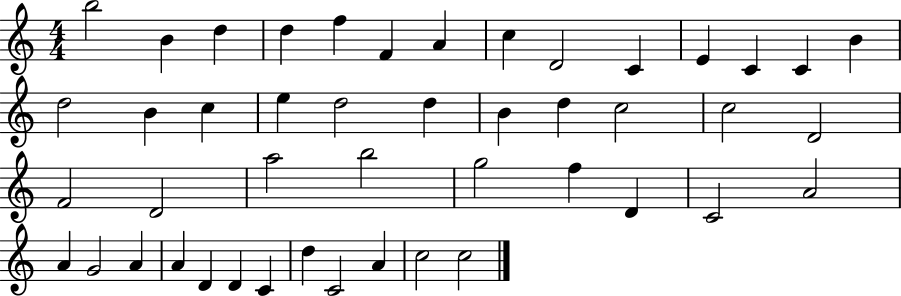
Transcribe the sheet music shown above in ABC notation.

X:1
T:
M:4/4
L:1/8
K:C
b4 B2 d2 | d2 f2 F2 A2 | c2 D4 C2 | E2 C2 C2 B2 |
d4 B2 c2 | e2 d4 d2 | B2 d2 c4 | c4 D4 |
F4 D4 | a4 b4 | g4 f2 D2 | C4 A4 |
A2 G4 A2 | A2 D2 D2 C2 | d2 C4 A2 | c4 c4 |]